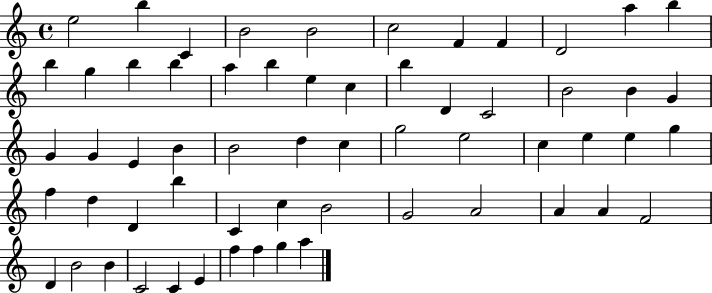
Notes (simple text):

E5/h B5/q C4/q B4/h B4/h C5/h F4/q F4/q D4/h A5/q B5/q B5/q G5/q B5/q B5/q A5/q B5/q E5/q C5/q B5/q D4/q C4/h B4/h B4/q G4/q G4/q G4/q E4/q B4/q B4/h D5/q C5/q G5/h E5/h C5/q E5/q E5/q G5/q F5/q D5/q D4/q B5/q C4/q C5/q B4/h G4/h A4/h A4/q A4/q F4/h D4/q B4/h B4/q C4/h C4/q E4/q F5/q F5/q G5/q A5/q